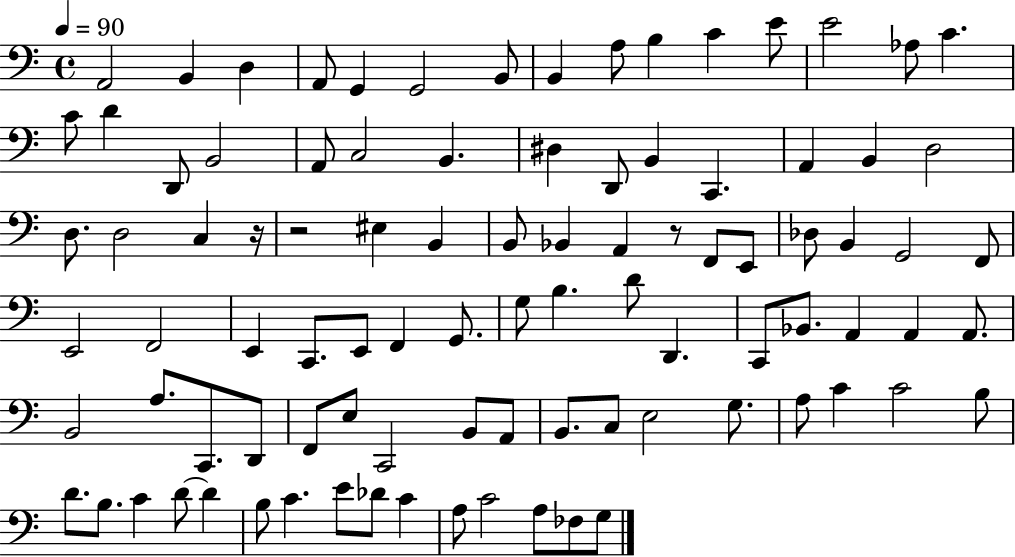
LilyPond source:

{
  \clef bass
  \time 4/4
  \defaultTimeSignature
  \key c \major
  \tempo 4 = 90
  a,2 b,4 d4 | a,8 g,4 g,2 b,8 | b,4 a8 b4 c'4 e'8 | e'2 aes8 c'4. | \break c'8 d'4 d,8 b,2 | a,8 c2 b,4. | dis4 d,8 b,4 c,4. | a,4 b,4 d2 | \break d8. d2 c4 r16 | r2 eis4 b,4 | b,8 bes,4 a,4 r8 f,8 e,8 | des8 b,4 g,2 f,8 | \break e,2 f,2 | e,4 c,8. e,8 f,4 g,8. | g8 b4. d'8 d,4. | c,8 bes,8. a,4 a,4 a,8. | \break b,2 a8. c,8. d,8 | f,8 e8 c,2 b,8 a,8 | b,8. c8 e2 g8. | a8 c'4 c'2 b8 | \break d'8. b8. c'4 d'8~ d'4 | b8 c'4. e'8 des'8 c'4 | a8 c'2 a8 fes8 g8 | \bar "|."
}